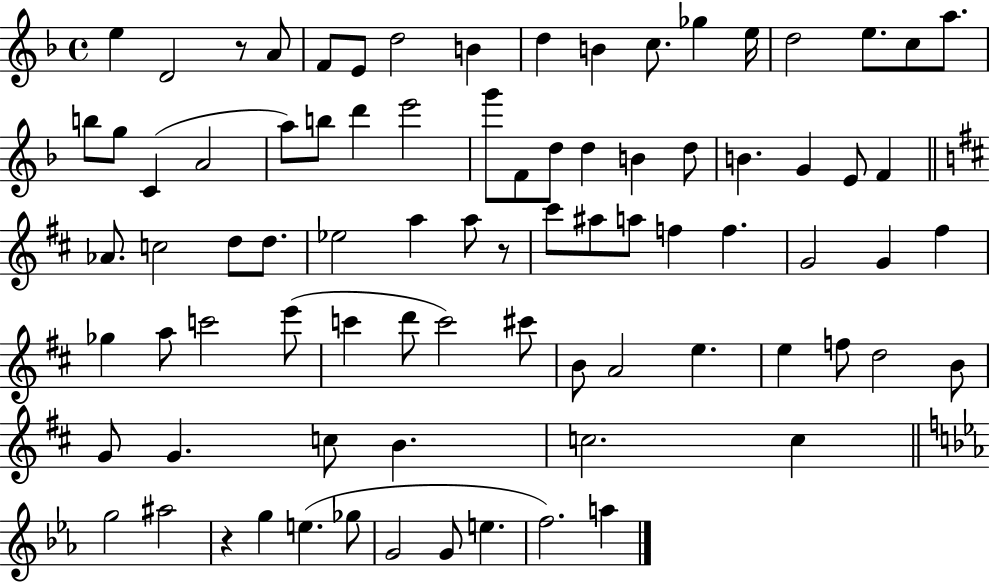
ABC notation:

X:1
T:
M:C
L:1/8
K:F
e2 D4 z A | F E d4 =B2 | d2 =B2 c3/2 _g2 e/2 | d4 e3/2 c a3/2 |
=b g (C2 A4 | a) =b d'2 e'4 | g' F d d2 =B2 d | =B3 G2 E F2 ||
K:D
_A3/2 =c4 d d3/2 | _e4 a2 a z | c' ^a =a =f2 =f3 | G4 G2 f2 |
_g2 a =c'4 (e' | =c'2 d' =c'4) ^c' | B A4 e3 | e2 =f d4 B |
G G3 =c B3 | =c6 =c2 ||
K:Eb
g4 ^a4 | z2 g2 (=e3 _g | G4 G =e3 | f6) =a2 |]